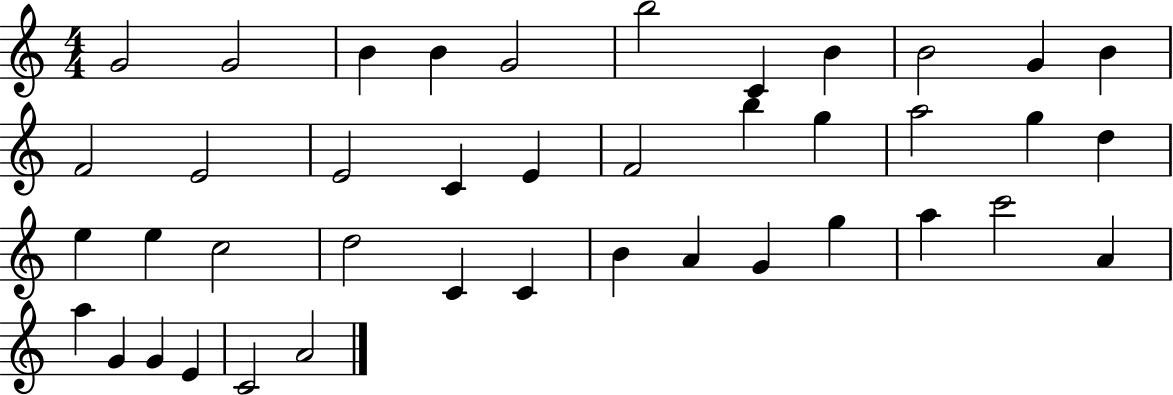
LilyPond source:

{
  \clef treble
  \numericTimeSignature
  \time 4/4
  \key c \major
  g'2 g'2 | b'4 b'4 g'2 | b''2 c'4 b'4 | b'2 g'4 b'4 | \break f'2 e'2 | e'2 c'4 e'4 | f'2 b''4 g''4 | a''2 g''4 d''4 | \break e''4 e''4 c''2 | d''2 c'4 c'4 | b'4 a'4 g'4 g''4 | a''4 c'''2 a'4 | \break a''4 g'4 g'4 e'4 | c'2 a'2 | \bar "|."
}